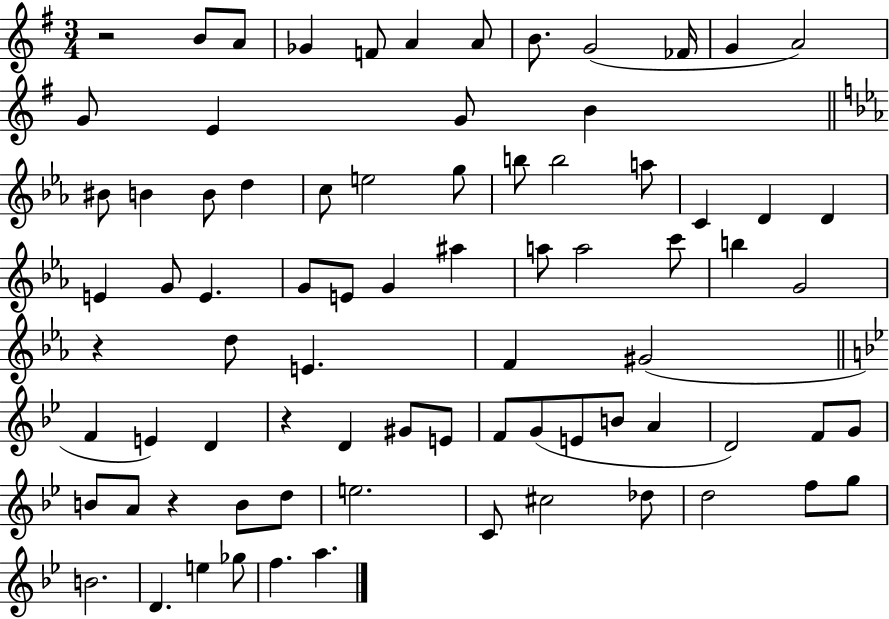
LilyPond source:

{
  \clef treble
  \numericTimeSignature
  \time 3/4
  \key g \major
  r2 b'8 a'8 | ges'4 f'8 a'4 a'8 | b'8. g'2( fes'16 | g'4 a'2) | \break g'8 e'4 g'8 b'4 | \bar "||" \break \key ees \major bis'8 b'4 b'8 d''4 | c''8 e''2 g''8 | b''8 b''2 a''8 | c'4 d'4 d'4 | \break e'4 g'8 e'4. | g'8 e'8 g'4 ais''4 | a''8 a''2 c'''8 | b''4 g'2 | \break r4 d''8 e'4. | f'4 gis'2( | \bar "||" \break \key g \minor f'4 e'4) d'4 | r4 d'4 gis'8 e'8 | f'8 g'8( e'8 b'8 a'4 | d'2) f'8 g'8 | \break b'8 a'8 r4 b'8 d''8 | e''2. | c'8 cis''2 des''8 | d''2 f''8 g''8 | \break b'2. | d'4. e''4 ges''8 | f''4. a''4. | \bar "|."
}